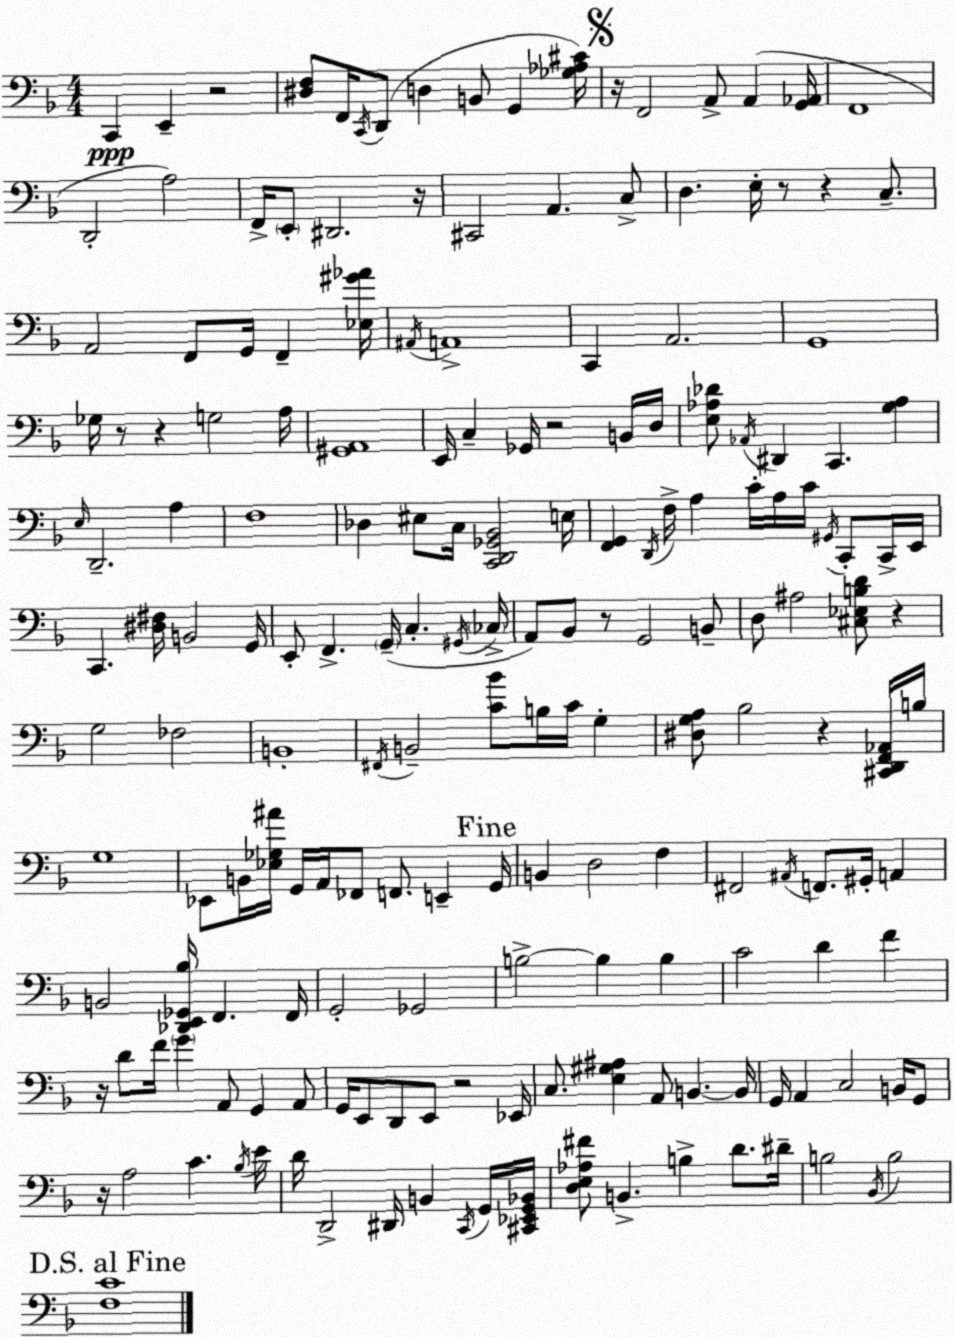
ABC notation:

X:1
T:
M:4/4
L:1/8
K:Dm clef=bass
!ppp!C,,2 !tenuto!E,,2 z4 | [^D,F,] F,,/2 {/C,,/2} (=D,, =D,2 =B,, G,,2 [_G,_A,^C]/2) !segno!| z/2 F,,4 !accent!A,, (A,,2 [G,,_A,,]/2 | F,,8 |
.D,,4 A,4) | !accent!F,,/2 .E,, ^D,,6 z/2 | ^C,,4 A,,3 !accent!=C, | D,3 .E,/2 z z2 !tenuto!C,3/2 |
A,,4 F,, G,,/2 !tenuto!F,,2 [_E,^G_A]/2 | {/^A,,/2} !accent!=A,,8 | C,,2 A,,6 | G,,8 |
_G,/2 z z2 =G,4 A,/2 | [^G,,A,,]8 | E,,/2 !tenuto!C,2 _G,,/2 z4 =B,,/2 D,/2 | [E,_A,_D] {/_A,,/2} ^D,,2 C,,3 [G,_A,]2 |
{E,/2} !tenuto!D,,6 A,2 | F,8 | _D,2 ^E, C,/2 [C,,=D,,_G,,B,,]4 =E,/2 | [F,,G,,]2 {/D,,/2} !accent!F,/2 A,2 .C/2 A,/2 C/2 {/^G,,/2} .C,, !accent!C,,/2 E,,/2 |
C,,3 [^D,^F,]/2 =B,,4 G,,/2 | .E,, !accent!F,,3 (!tenuto!G,,/2 .C,3 {/^G,,/2} !accent!_C,/2 | A,,) B,, z G,,4 !tenuto!=B,, | D, ^A,4 [^C,_E,=B,D] z2 |
G,4 _F,4 | .=B,,8 | {/^F,,/2} !tenuto!=B,,4 [C_B] =B,/2 C/2 .G,2 | [^D,G,A,] B,4 z2 [^C,,=D,,F,,_A,,]/2 =B,/2 |
G,8 | _E,, =B,,/2 [_E,_G,^A]/2 =G,,/2 =A,,/2 _F,, =F,,3/2 !tenuto!=E,,2 =G,,/2 "^Fine"| =B,,2 D,4 F,2 | ^F,,4 {/^A,,/2} =F,,3/2 .^G,,/2 =A,,2 |
=B,,4 [_D,,E,,_G,,_B,]/2 F,,3 F,,/2 | .G,,4 _G,,4 | !accent!=B,4- =B,2 =B,2 | C4 D2 F2 |
z/2 D F/2 G2 A,, G,,2 A,, | G,,/2 E,, D,, E,, z4 _E,,/2 | C,3/2 [E,^G,^A,]2 =A,, =B,,3- =B,,/2 | G,,/2 A,,2 C,4 =B,,/2 G,, |
z/2 A,4 C3 {/B,/2} E/2 | D/2 !accent!D,,4 ^D,,/2 =B,,2 {/C,,/2} G,,/2 [^C,,_E,,G,,_B,,]/2 | [D,E,_A,^F] !accent!=B,,3 !accent!=B,2 D3/2 !tenuto!^D/2 | =B,4 {/_B,,/2} =B,4 |
[F,C]8 "^D.S. al Fine"|]